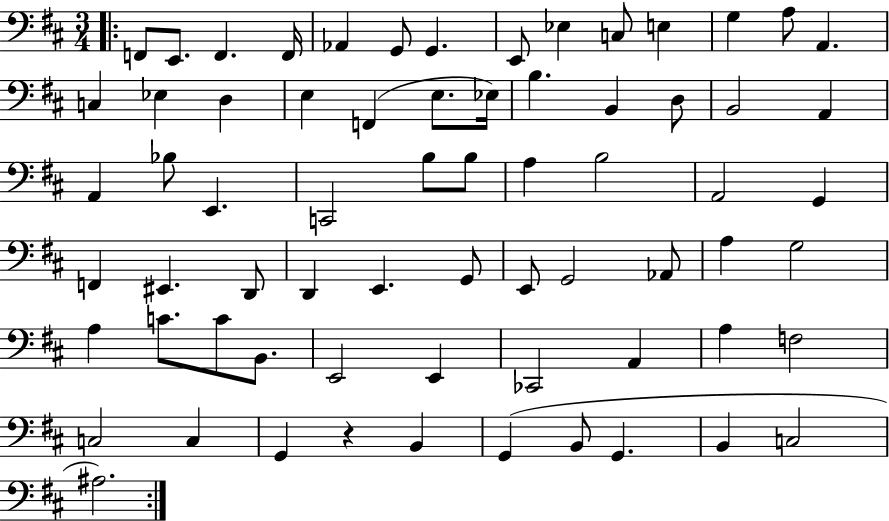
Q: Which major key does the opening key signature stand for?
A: D major